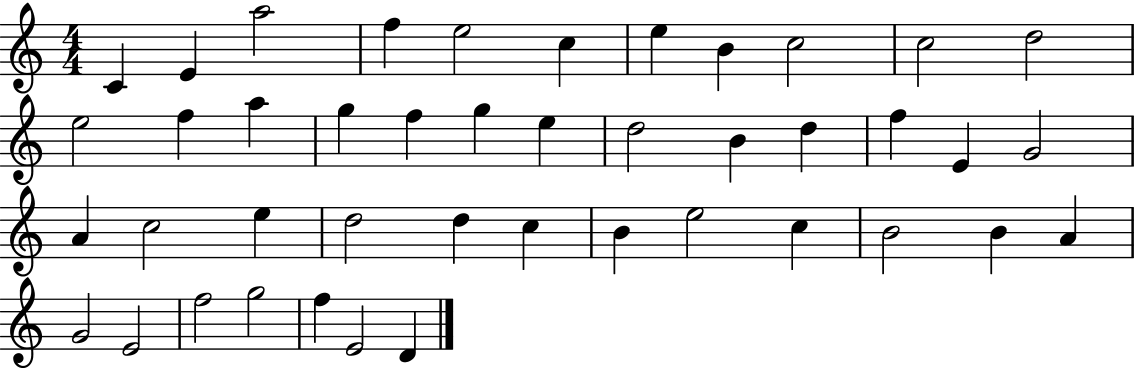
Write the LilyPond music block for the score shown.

{
  \clef treble
  \numericTimeSignature
  \time 4/4
  \key c \major
  c'4 e'4 a''2 | f''4 e''2 c''4 | e''4 b'4 c''2 | c''2 d''2 | \break e''2 f''4 a''4 | g''4 f''4 g''4 e''4 | d''2 b'4 d''4 | f''4 e'4 g'2 | \break a'4 c''2 e''4 | d''2 d''4 c''4 | b'4 e''2 c''4 | b'2 b'4 a'4 | \break g'2 e'2 | f''2 g''2 | f''4 e'2 d'4 | \bar "|."
}